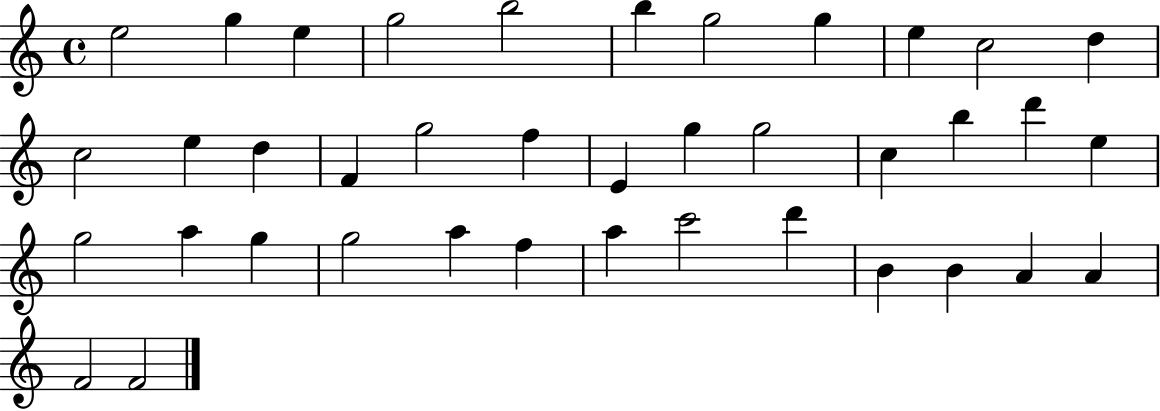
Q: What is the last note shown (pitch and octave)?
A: F4